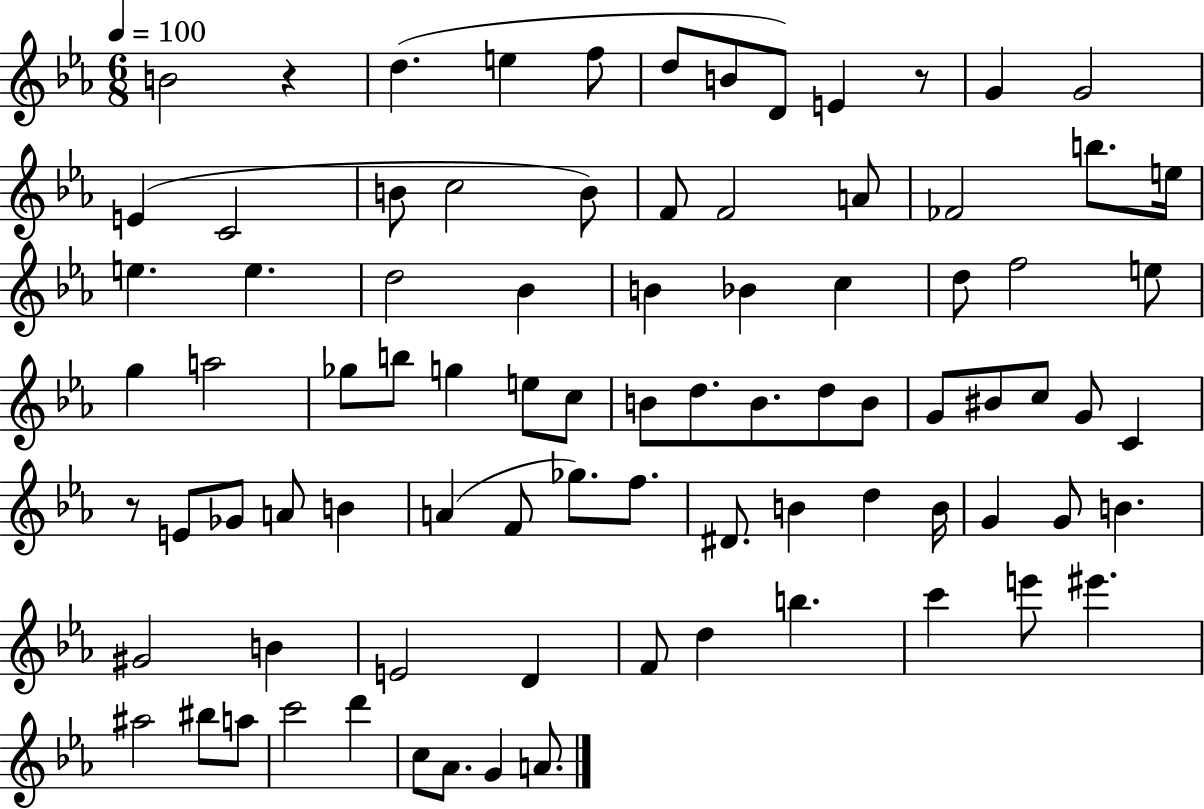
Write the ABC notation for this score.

X:1
T:
M:6/8
L:1/8
Q:1/4=100
K:Eb
=B4 z2 | (d3 =e2 f | d =B D) =E2 z | G2 G4 |
(=E2 C4 | =B c4 =B) | F F4 =A | _F4 =b3/2 =e/2 |
=e3 =e3 | d4 B2 | =B2 _B2 c2 | d f4 =e |
g2 =a4 | _g =b =g2 =e c | =B d3/2 =B3/2 d =B | G ^B c G C2 |
z =E _G =A =B2 | (=A2 F _g3/2) f3/2 | ^D3/2 =B2 =d2 =B/2 | G2 G =B3 |
^G4 =B2 | =E4 D2 | F d2 =b3 | c'2 =e' ^e'3 |
^a4 ^b =a | c'4 d'2 | c A3/2 G2 =A3/2 |]